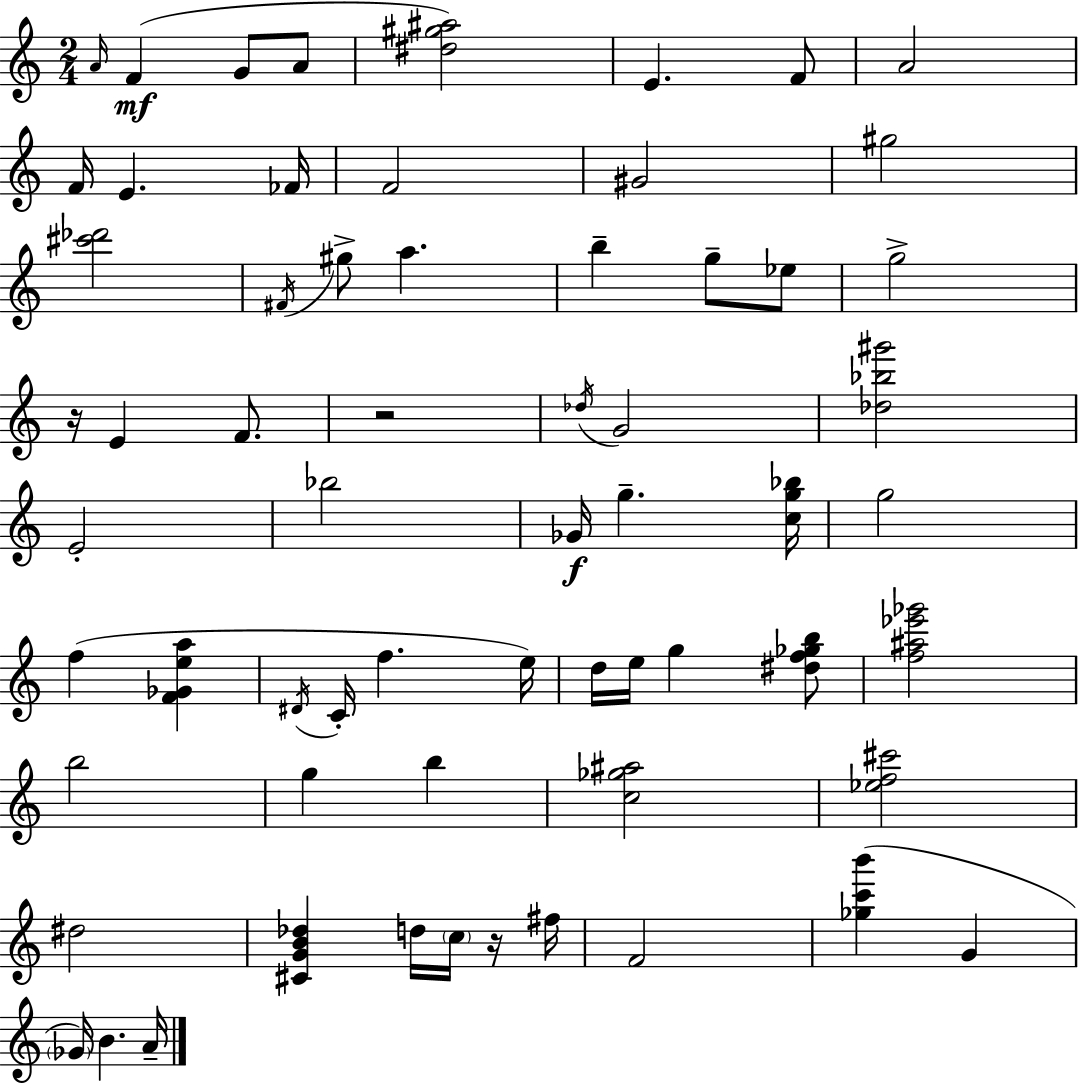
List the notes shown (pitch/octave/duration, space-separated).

{A4/s} F4/q G4/e A4/e [D#5,G#5,A#5]/h E4/q. F4/e A4/h F4/s E4/q. Fb4/s F4/h G#4/h G#5/h [C#6,Db6]/h {F#4/s} G#5/e A5/q. B5/q G5/e Eb5/e G5/h R/s E4/q F4/e. R/h {Db5/s} G4/h [Db5,Bb5,G#6]/h E4/h Bb5/h Gb4/s G5/q. [C5,G5,Bb5]/s G5/h F5/q [F4,Gb4,E5,A5]/q {D#4/s} C4/s F5/q. E5/s D5/s E5/s G5/q [D#5,F5,Gb5,B5]/e [F5,A#5,Eb6,Gb6]/h B5/h G5/q B5/q [C5,Gb5,A#5]/h [Eb5,F5,C#6]/h D#5/h [C#4,G4,B4,Db5]/q D5/s C5/s R/s F#5/s F4/h [Gb5,C6,B6]/q G4/q Gb4/s B4/q. A4/s